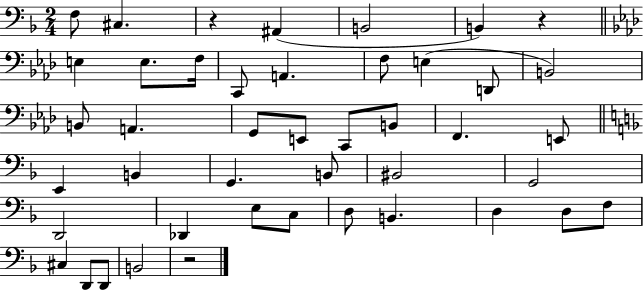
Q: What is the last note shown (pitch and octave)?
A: B2